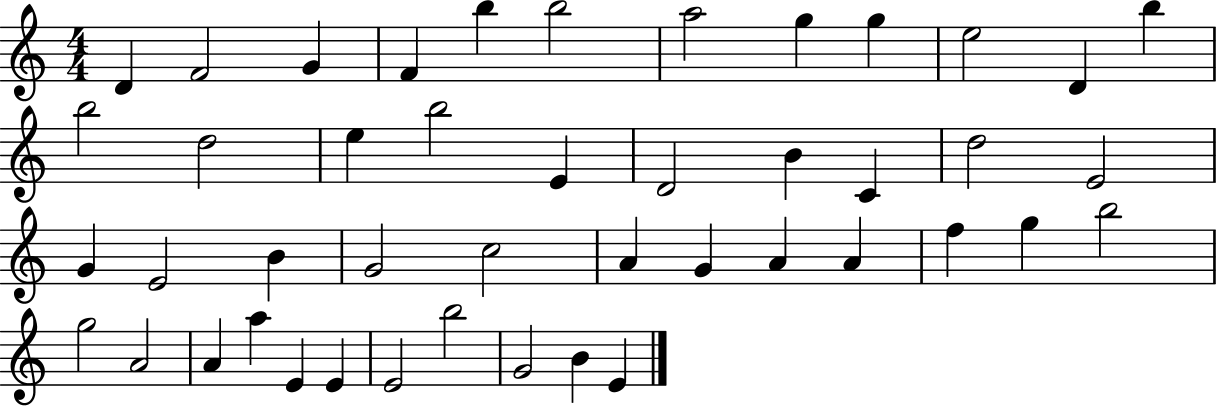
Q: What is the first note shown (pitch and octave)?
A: D4